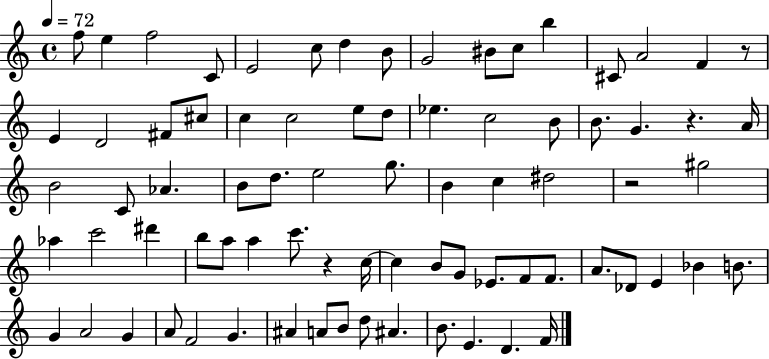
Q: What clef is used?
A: treble